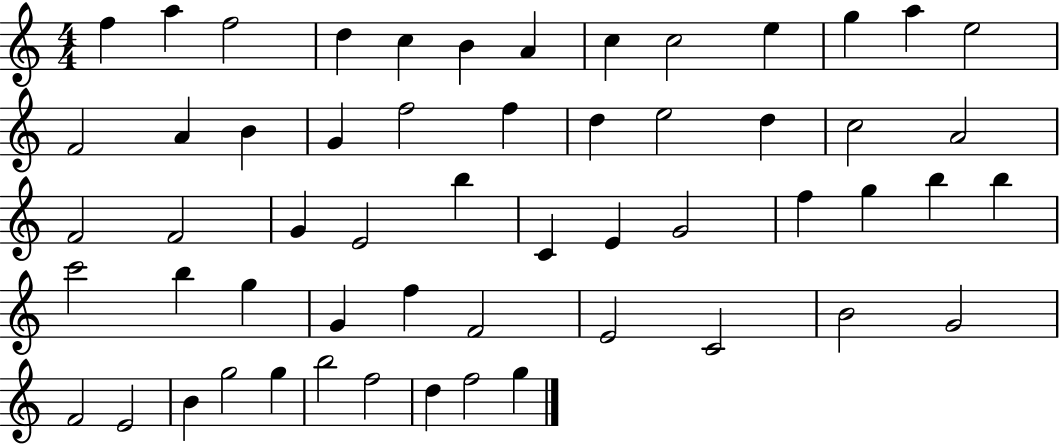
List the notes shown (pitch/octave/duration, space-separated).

F5/q A5/q F5/h D5/q C5/q B4/q A4/q C5/q C5/h E5/q G5/q A5/q E5/h F4/h A4/q B4/q G4/q F5/h F5/q D5/q E5/h D5/q C5/h A4/h F4/h F4/h G4/q E4/h B5/q C4/q E4/q G4/h F5/q G5/q B5/q B5/q C6/h B5/q G5/q G4/q F5/q F4/h E4/h C4/h B4/h G4/h F4/h E4/h B4/q G5/h G5/q B5/h F5/h D5/q F5/h G5/q